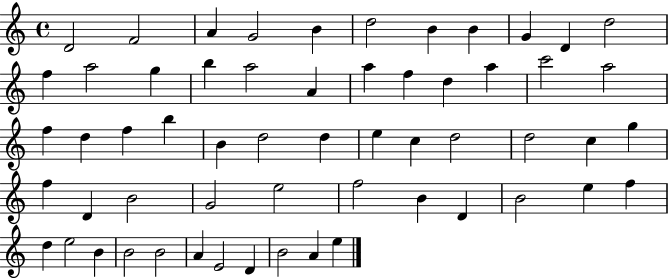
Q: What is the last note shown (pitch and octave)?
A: E5